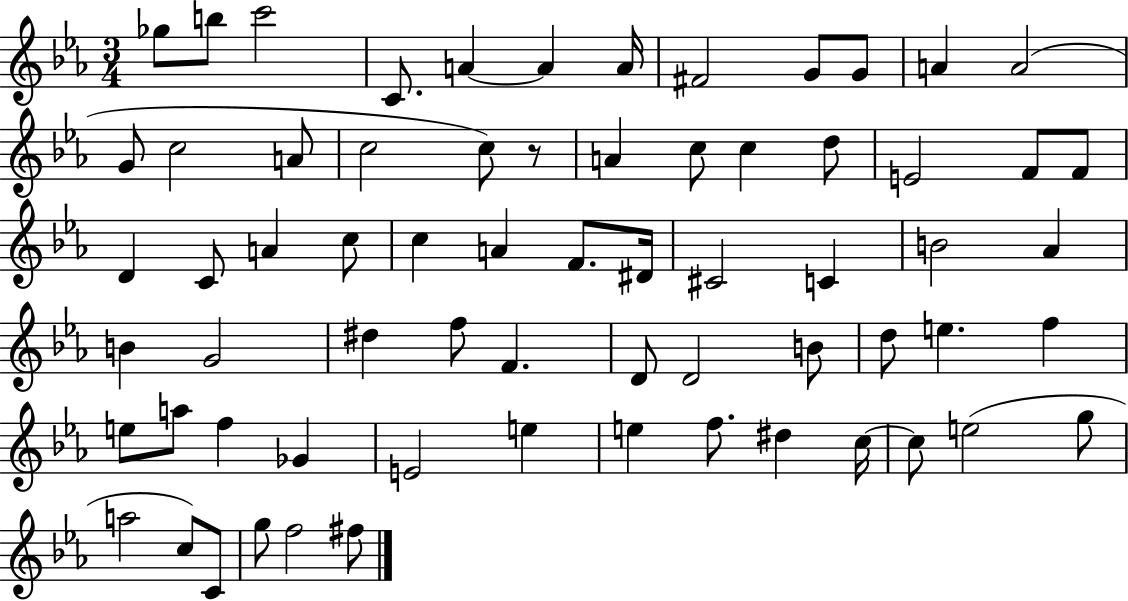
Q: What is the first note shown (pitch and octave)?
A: Gb5